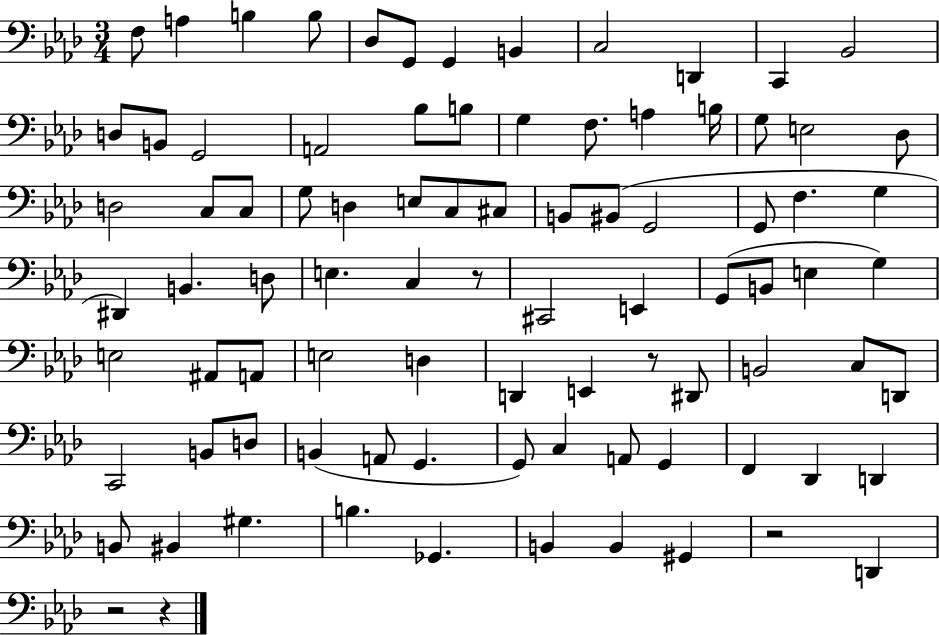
{
  \clef bass
  \numericTimeSignature
  \time 3/4
  \key aes \major
  f8 a4 b4 b8 | des8 g,8 g,4 b,4 | c2 d,4 | c,4 bes,2 | \break d8 b,8 g,2 | a,2 bes8 b8 | g4 f8. a4 b16 | g8 e2 des8 | \break d2 c8 c8 | g8 d4 e8 c8 cis8 | b,8 bis,8( g,2 | g,8 f4. g4 | \break dis,4) b,4. d8 | e4. c4 r8 | cis,2 e,4 | g,8( b,8 e4 g4) | \break e2 ais,8 a,8 | e2 d4 | d,4 e,4 r8 dis,8 | b,2 c8 d,8 | \break c,2 b,8 d8 | b,4( a,8 g,4. | g,8) c4 a,8 g,4 | f,4 des,4 d,4 | \break b,8 bis,4 gis4. | b4. ges,4. | b,4 b,4 gis,4 | r2 d,4 | \break r2 r4 | \bar "|."
}